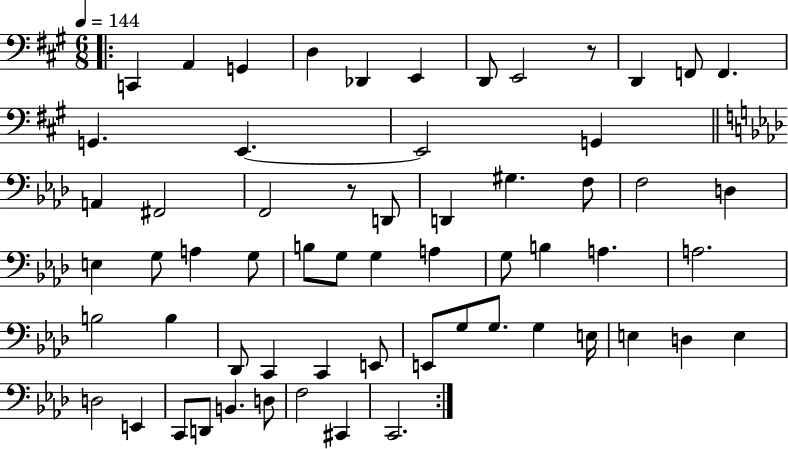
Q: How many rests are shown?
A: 2